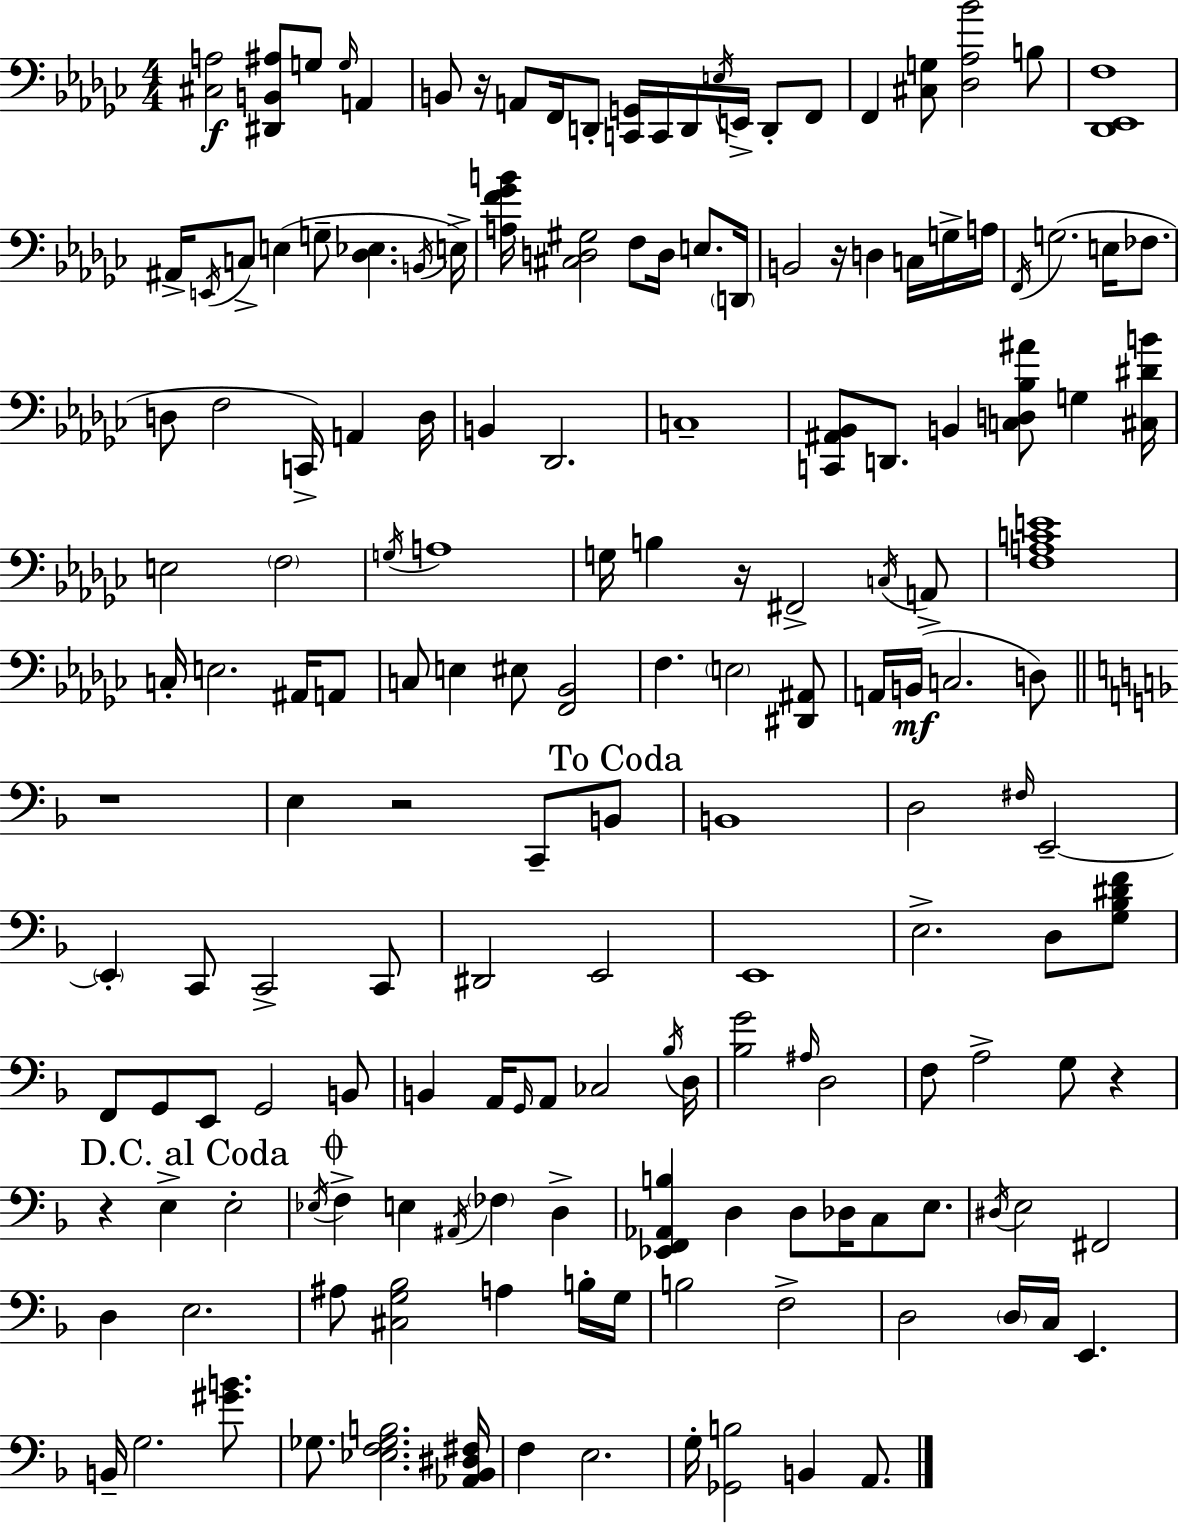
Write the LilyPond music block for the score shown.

{
  \clef bass
  \numericTimeSignature
  \time 4/4
  \key ees \minor
  <cis a>2\f <dis, b, ais>8 g8 \grace { g16 } a,4 | b,8 r16 a,8 f,16 d,8-. <c, g,>16 c,16 d,16 \acciaccatura { e16 } e,16-> d,8-. f,8 | f,4 <cis g>8 <des aes bes'>2 b8 | <des, ees, f>1 | \break ais,16-> \acciaccatura { e,16 } c8-> e4( g8-- <des ees>4. \acciaccatura { b,16 } e16->) | <a f' ges' b'>16 <cis d gis>2 f8 d16 e8. \parenthesize d,16 | b,2 r16 d4 c16 g16-> a16 | \acciaccatura { f,16 } g2.( e16 fes8. | \break d8 f2 c,16->) a,4 d16 | b,4 des,2. | c1-- | <c, ais, bes,>8 d,8. b,4 <c d bes ais'>8 g4 <cis dis' b'>16 | \break e2 \parenthesize f2 | \acciaccatura { g16 } a1 | g16 b4 r16 fis,2-> \acciaccatura { c16 } a,8-> | <f a c' e'>1 | \break c16-. e2. ais,16 a,8 | c8 e4 eis8 <f, bes,>2 | f4. \parenthesize e2 <dis, ais,>8 | a,16 b,16(\mf c2. d8) | \break \bar "||" \break \key d \minor r1 | e4 r2 c,8-- b,8 | \once \override Score.RehearsalMark.break-visibility = #begin-of-line-invisible \once \override Score.RehearsalMark.self-alignment-X = #RIGHT \mark "To Coda" b,1 | d2 \grace { fis16 } e,2--~ | \break \parenthesize e,4-. c,8 c,2-> c,8 | dis,2 e,2 | e,1 | e2.-> d8 <g bes dis' f'>8 | \break f,8 g,8 e,8 g,2 b,8 | b,4 a,16 \grace { g,16 } a,8 ces2 \acciaccatura { bes16 } d16 | <bes g'>2 \grace { ais16 } d2 | f8 a2-> g8 r4 | \break r4 e4-> e2-. | \once \override Score.RehearsalMark.break-visibility = #begin-of-line-invisible \once \override Score.RehearsalMark.self-alignment-X = #RIGHT \mark "D.C. al Coda" \acciaccatura { ees16 } <>^\markup { \musicglyph "scripts.coda" } f4-> e4 \acciaccatura { ais,16 } \parenthesize fes4 d4-> | <ees, f, aes, b>4 d4 d8 des16 c8 e8. | \acciaccatura { dis16 } e2 fis,2 | \break d4 e2. | ais8 <cis g bes>2 a4 b16-. g16 | b2 f2-> | d2 \parenthesize d16 c16 e,4. | \break b,16-- g2. <gis' b'>8. | ges8. <ees f ges b>2. <aes, bes, dis fis>16 | f4 e2. | g16-. <ges, b>2 b,4 a,8. | \break \bar "|."
}